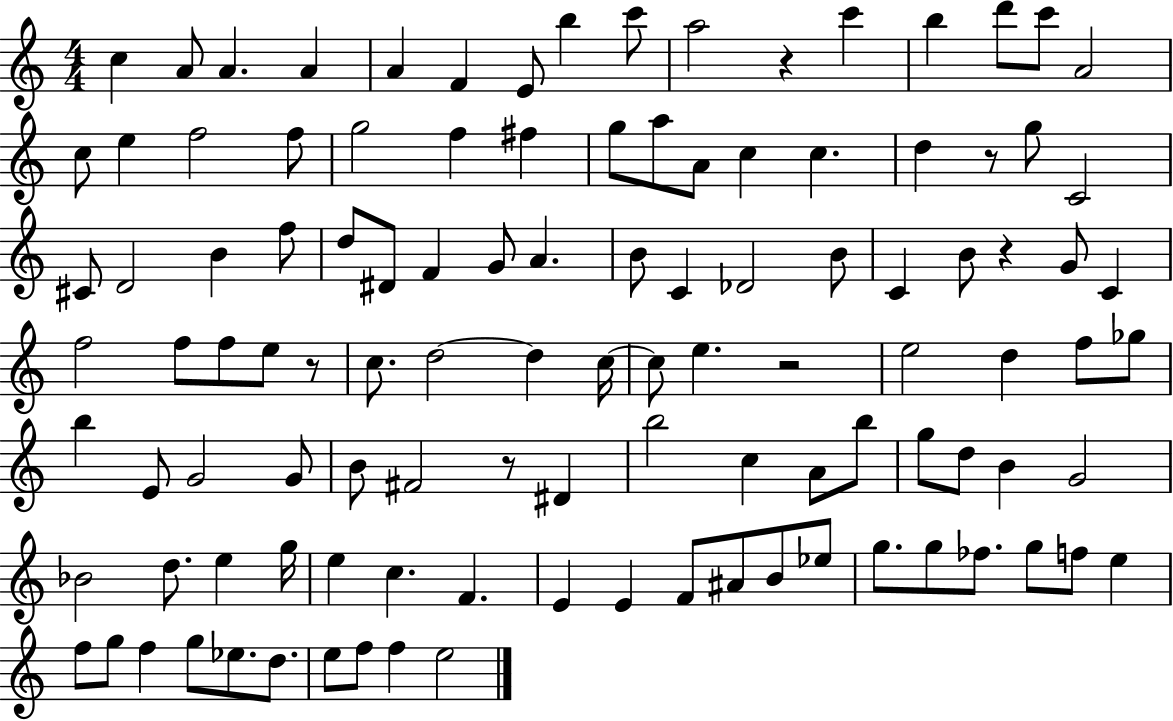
C5/q A4/e A4/q. A4/q A4/q F4/q E4/e B5/q C6/e A5/h R/q C6/q B5/q D6/e C6/e A4/h C5/e E5/q F5/h F5/e G5/h F5/q F#5/q G5/e A5/e A4/e C5/q C5/q. D5/q R/e G5/e C4/h C#4/e D4/h B4/q F5/e D5/e D#4/e F4/q G4/e A4/q. B4/e C4/q Db4/h B4/e C4/q B4/e R/q G4/e C4/q F5/h F5/e F5/e E5/e R/e C5/e. D5/h D5/q C5/s C5/e E5/q. R/h E5/h D5/q F5/e Gb5/e B5/q E4/e G4/h G4/e B4/e F#4/h R/e D#4/q B5/h C5/q A4/e B5/e G5/e D5/e B4/q G4/h Bb4/h D5/e. E5/q G5/s E5/q C5/q. F4/q. E4/q E4/q F4/e A#4/e B4/e Eb5/e G5/e. G5/e Fb5/e. G5/e F5/e E5/q F5/e G5/e F5/q G5/e Eb5/e. D5/e. E5/e F5/e F5/q E5/h